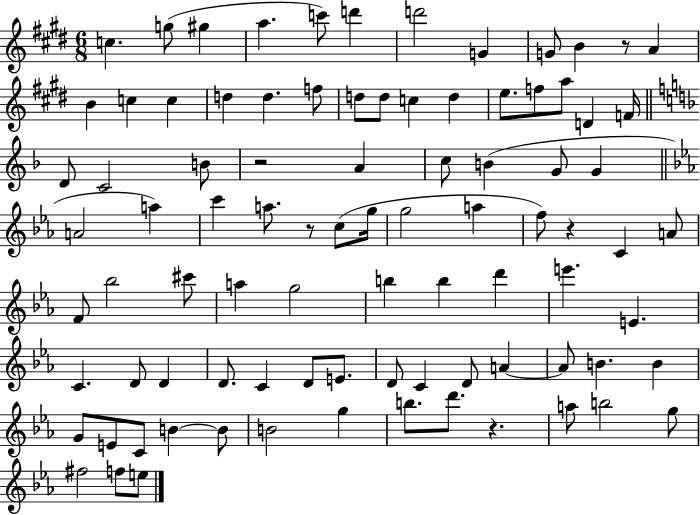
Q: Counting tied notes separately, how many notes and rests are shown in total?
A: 89